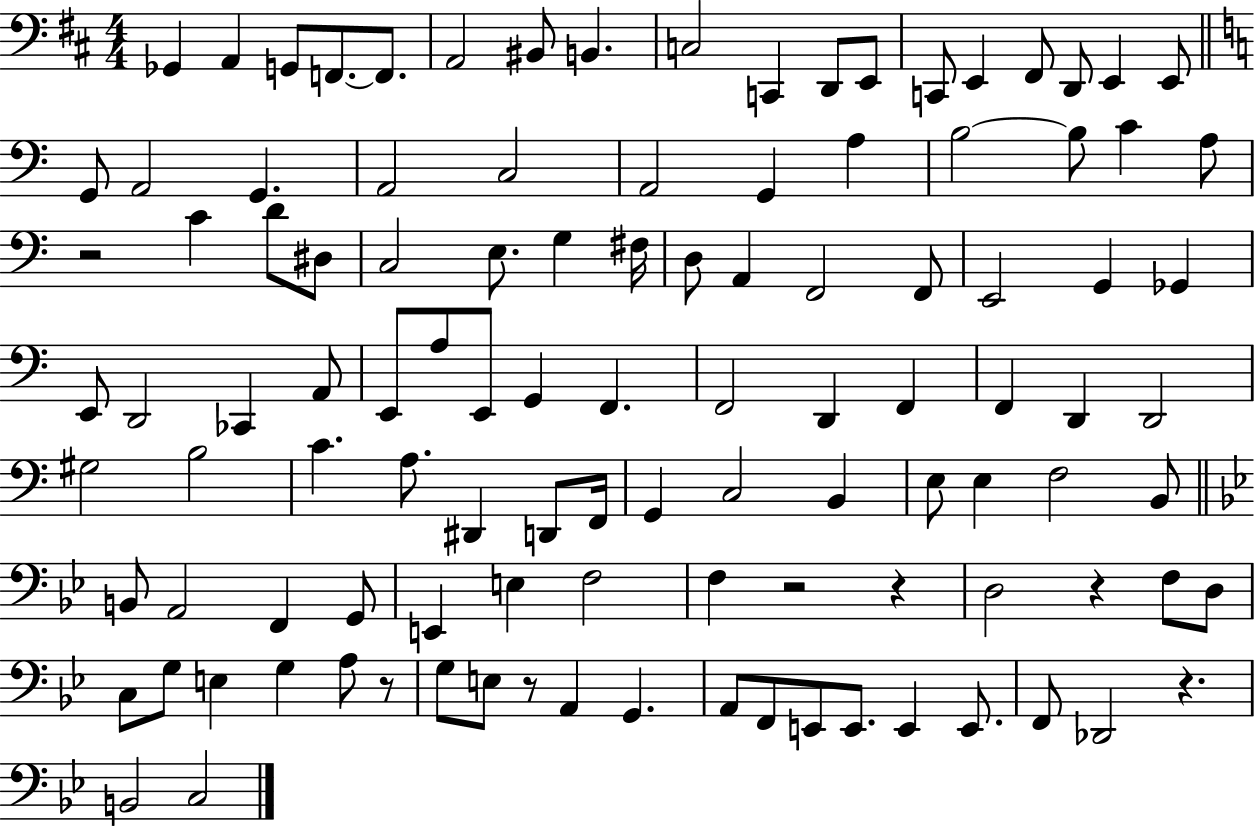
{
  \clef bass
  \numericTimeSignature
  \time 4/4
  \key d \major
  ges,4 a,4 g,8 f,8.~ f,8. | a,2 bis,8 b,4. | c2 c,4 d,8 e,8 | c,8 e,4 fis,8 d,8 e,4 e,8 | \break \bar "||" \break \key c \major g,8 a,2 g,4. | a,2 c2 | a,2 g,4 a4 | b2~ b8 c'4 a8 | \break r2 c'4 d'8 dis8 | c2 e8. g4 fis16 | d8 a,4 f,2 f,8 | e,2 g,4 ges,4 | \break e,8 d,2 ces,4 a,8 | e,8 a8 e,8 g,4 f,4. | f,2 d,4 f,4 | f,4 d,4 d,2 | \break gis2 b2 | c'4. a8. dis,4 d,8 f,16 | g,4 c2 b,4 | e8 e4 f2 b,8 | \break \bar "||" \break \key g \minor b,8 a,2 f,4 g,8 | e,4 e4 f2 | f4 r2 r4 | d2 r4 f8 d8 | \break c8 g8 e4 g4 a8 r8 | g8 e8 r8 a,4 g,4. | a,8 f,8 e,8 e,8. e,4 e,8. | f,8 des,2 r4. | \break b,2 c2 | \bar "|."
}